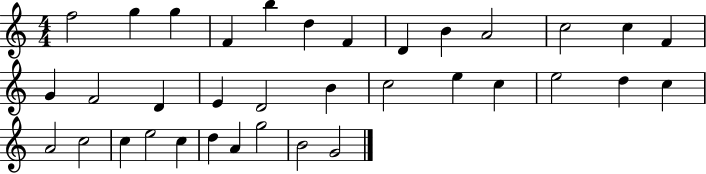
F5/h G5/q G5/q F4/q B5/q D5/q F4/q D4/q B4/q A4/h C5/h C5/q F4/q G4/q F4/h D4/q E4/q D4/h B4/q C5/h E5/q C5/q E5/h D5/q C5/q A4/h C5/h C5/q E5/h C5/q D5/q A4/q G5/h B4/h G4/h